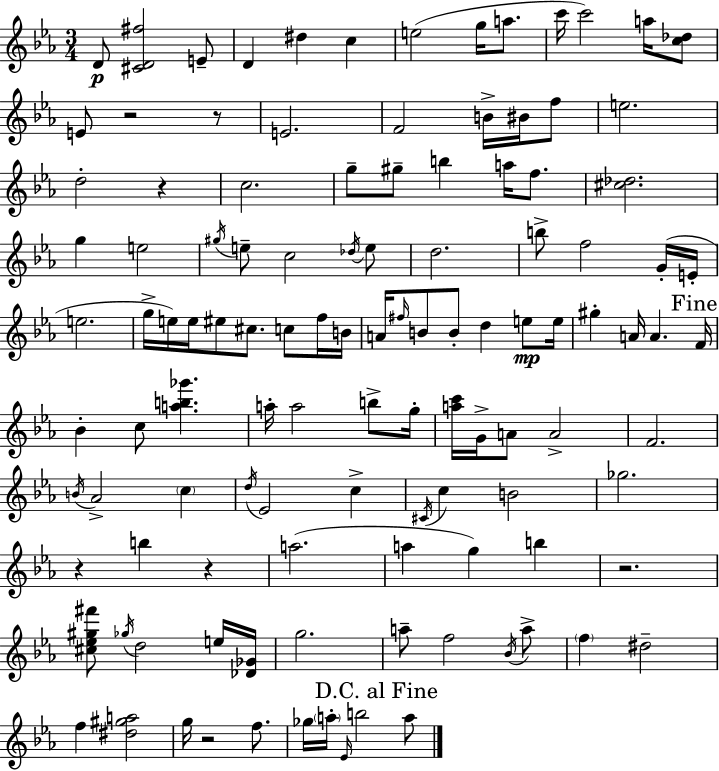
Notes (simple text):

D4/e [C#4,D4,F#5]/h E4/e D4/q D#5/q C5/q E5/h G5/s A5/e. C6/s C6/h A5/s [C5,Db5]/e E4/e R/h R/e E4/h. F4/h B4/s B#4/s F5/e E5/h. D5/h R/q C5/h. G5/e G#5/e B5/q A5/s F5/e. [C#5,Db5]/h. G5/q E5/h {G#5/s} E5/e C5/h {Db5/s} E5/e D5/h. B5/e F5/h G4/s E4/s E5/h. G5/s E5/s E5/s E#5/e C#5/e. C5/e F5/s B4/s A4/s {F#5/s} B4/e B4/e D5/q E5/e E5/s G#5/q A4/s A4/q. F4/s Bb4/q C5/e [A5,B5,Gb6]/q. A5/s A5/h B5/e G5/s [A5,C6]/s G4/s A4/e A4/h F4/h. {B4/s} Ab4/h C5/q {D5/s} Eb4/h C5/q {C#4/s} C5/q B4/h Gb5/h. R/q B5/q R/q A5/h. A5/q G5/q B5/q R/h. [C#5,Eb5,G#5,F#6]/e {Gb5/s} D5/h E5/s [Db4,Gb4]/s G5/h. A5/e F5/h {Bb4/s} A5/e F5/q D#5/h F5/q [D#5,G#5,A5]/h G5/s R/h F5/e. Gb5/s A5/s {Eb4/s} B5/h A5/e